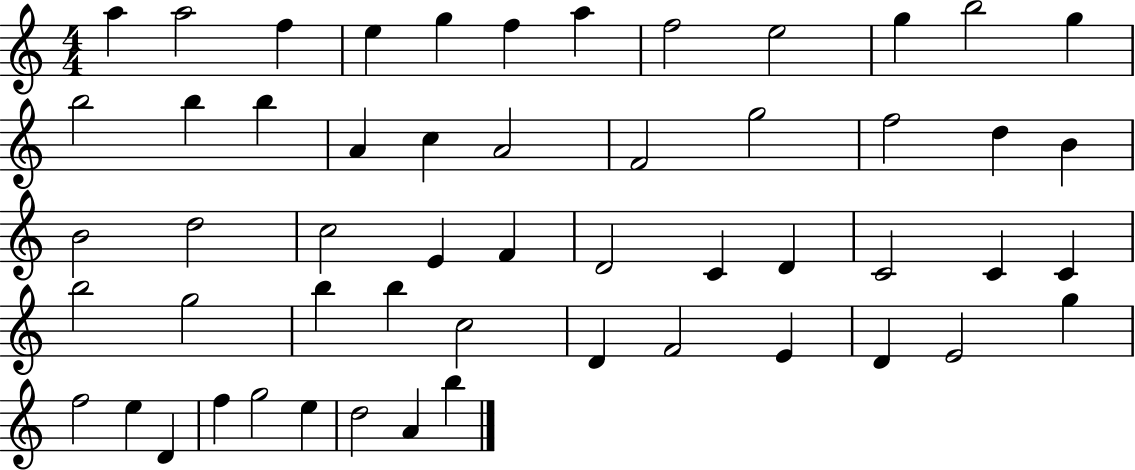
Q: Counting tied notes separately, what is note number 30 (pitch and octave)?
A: C4